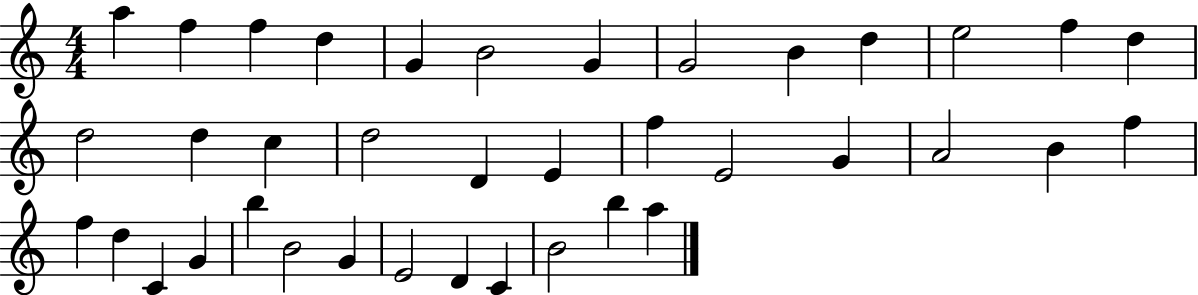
X:1
T:
M:4/4
L:1/8
K:C
a2 f2 f2 d2 | G2 B4 G2 | G4 B2 d2 | e4 f2 d2 |
d4 d2 c2 | d4 D2 E2 | f2 E4 G2 | A4 B2 f2 |
f2 d2 C2 G2 | b2 B4 G2 | E4 D2 C2 | B4 b2 a2 |]